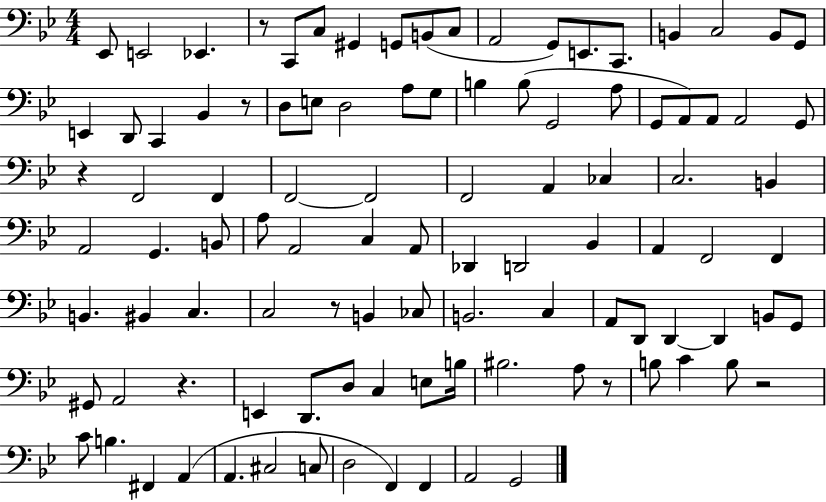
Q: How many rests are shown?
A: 7